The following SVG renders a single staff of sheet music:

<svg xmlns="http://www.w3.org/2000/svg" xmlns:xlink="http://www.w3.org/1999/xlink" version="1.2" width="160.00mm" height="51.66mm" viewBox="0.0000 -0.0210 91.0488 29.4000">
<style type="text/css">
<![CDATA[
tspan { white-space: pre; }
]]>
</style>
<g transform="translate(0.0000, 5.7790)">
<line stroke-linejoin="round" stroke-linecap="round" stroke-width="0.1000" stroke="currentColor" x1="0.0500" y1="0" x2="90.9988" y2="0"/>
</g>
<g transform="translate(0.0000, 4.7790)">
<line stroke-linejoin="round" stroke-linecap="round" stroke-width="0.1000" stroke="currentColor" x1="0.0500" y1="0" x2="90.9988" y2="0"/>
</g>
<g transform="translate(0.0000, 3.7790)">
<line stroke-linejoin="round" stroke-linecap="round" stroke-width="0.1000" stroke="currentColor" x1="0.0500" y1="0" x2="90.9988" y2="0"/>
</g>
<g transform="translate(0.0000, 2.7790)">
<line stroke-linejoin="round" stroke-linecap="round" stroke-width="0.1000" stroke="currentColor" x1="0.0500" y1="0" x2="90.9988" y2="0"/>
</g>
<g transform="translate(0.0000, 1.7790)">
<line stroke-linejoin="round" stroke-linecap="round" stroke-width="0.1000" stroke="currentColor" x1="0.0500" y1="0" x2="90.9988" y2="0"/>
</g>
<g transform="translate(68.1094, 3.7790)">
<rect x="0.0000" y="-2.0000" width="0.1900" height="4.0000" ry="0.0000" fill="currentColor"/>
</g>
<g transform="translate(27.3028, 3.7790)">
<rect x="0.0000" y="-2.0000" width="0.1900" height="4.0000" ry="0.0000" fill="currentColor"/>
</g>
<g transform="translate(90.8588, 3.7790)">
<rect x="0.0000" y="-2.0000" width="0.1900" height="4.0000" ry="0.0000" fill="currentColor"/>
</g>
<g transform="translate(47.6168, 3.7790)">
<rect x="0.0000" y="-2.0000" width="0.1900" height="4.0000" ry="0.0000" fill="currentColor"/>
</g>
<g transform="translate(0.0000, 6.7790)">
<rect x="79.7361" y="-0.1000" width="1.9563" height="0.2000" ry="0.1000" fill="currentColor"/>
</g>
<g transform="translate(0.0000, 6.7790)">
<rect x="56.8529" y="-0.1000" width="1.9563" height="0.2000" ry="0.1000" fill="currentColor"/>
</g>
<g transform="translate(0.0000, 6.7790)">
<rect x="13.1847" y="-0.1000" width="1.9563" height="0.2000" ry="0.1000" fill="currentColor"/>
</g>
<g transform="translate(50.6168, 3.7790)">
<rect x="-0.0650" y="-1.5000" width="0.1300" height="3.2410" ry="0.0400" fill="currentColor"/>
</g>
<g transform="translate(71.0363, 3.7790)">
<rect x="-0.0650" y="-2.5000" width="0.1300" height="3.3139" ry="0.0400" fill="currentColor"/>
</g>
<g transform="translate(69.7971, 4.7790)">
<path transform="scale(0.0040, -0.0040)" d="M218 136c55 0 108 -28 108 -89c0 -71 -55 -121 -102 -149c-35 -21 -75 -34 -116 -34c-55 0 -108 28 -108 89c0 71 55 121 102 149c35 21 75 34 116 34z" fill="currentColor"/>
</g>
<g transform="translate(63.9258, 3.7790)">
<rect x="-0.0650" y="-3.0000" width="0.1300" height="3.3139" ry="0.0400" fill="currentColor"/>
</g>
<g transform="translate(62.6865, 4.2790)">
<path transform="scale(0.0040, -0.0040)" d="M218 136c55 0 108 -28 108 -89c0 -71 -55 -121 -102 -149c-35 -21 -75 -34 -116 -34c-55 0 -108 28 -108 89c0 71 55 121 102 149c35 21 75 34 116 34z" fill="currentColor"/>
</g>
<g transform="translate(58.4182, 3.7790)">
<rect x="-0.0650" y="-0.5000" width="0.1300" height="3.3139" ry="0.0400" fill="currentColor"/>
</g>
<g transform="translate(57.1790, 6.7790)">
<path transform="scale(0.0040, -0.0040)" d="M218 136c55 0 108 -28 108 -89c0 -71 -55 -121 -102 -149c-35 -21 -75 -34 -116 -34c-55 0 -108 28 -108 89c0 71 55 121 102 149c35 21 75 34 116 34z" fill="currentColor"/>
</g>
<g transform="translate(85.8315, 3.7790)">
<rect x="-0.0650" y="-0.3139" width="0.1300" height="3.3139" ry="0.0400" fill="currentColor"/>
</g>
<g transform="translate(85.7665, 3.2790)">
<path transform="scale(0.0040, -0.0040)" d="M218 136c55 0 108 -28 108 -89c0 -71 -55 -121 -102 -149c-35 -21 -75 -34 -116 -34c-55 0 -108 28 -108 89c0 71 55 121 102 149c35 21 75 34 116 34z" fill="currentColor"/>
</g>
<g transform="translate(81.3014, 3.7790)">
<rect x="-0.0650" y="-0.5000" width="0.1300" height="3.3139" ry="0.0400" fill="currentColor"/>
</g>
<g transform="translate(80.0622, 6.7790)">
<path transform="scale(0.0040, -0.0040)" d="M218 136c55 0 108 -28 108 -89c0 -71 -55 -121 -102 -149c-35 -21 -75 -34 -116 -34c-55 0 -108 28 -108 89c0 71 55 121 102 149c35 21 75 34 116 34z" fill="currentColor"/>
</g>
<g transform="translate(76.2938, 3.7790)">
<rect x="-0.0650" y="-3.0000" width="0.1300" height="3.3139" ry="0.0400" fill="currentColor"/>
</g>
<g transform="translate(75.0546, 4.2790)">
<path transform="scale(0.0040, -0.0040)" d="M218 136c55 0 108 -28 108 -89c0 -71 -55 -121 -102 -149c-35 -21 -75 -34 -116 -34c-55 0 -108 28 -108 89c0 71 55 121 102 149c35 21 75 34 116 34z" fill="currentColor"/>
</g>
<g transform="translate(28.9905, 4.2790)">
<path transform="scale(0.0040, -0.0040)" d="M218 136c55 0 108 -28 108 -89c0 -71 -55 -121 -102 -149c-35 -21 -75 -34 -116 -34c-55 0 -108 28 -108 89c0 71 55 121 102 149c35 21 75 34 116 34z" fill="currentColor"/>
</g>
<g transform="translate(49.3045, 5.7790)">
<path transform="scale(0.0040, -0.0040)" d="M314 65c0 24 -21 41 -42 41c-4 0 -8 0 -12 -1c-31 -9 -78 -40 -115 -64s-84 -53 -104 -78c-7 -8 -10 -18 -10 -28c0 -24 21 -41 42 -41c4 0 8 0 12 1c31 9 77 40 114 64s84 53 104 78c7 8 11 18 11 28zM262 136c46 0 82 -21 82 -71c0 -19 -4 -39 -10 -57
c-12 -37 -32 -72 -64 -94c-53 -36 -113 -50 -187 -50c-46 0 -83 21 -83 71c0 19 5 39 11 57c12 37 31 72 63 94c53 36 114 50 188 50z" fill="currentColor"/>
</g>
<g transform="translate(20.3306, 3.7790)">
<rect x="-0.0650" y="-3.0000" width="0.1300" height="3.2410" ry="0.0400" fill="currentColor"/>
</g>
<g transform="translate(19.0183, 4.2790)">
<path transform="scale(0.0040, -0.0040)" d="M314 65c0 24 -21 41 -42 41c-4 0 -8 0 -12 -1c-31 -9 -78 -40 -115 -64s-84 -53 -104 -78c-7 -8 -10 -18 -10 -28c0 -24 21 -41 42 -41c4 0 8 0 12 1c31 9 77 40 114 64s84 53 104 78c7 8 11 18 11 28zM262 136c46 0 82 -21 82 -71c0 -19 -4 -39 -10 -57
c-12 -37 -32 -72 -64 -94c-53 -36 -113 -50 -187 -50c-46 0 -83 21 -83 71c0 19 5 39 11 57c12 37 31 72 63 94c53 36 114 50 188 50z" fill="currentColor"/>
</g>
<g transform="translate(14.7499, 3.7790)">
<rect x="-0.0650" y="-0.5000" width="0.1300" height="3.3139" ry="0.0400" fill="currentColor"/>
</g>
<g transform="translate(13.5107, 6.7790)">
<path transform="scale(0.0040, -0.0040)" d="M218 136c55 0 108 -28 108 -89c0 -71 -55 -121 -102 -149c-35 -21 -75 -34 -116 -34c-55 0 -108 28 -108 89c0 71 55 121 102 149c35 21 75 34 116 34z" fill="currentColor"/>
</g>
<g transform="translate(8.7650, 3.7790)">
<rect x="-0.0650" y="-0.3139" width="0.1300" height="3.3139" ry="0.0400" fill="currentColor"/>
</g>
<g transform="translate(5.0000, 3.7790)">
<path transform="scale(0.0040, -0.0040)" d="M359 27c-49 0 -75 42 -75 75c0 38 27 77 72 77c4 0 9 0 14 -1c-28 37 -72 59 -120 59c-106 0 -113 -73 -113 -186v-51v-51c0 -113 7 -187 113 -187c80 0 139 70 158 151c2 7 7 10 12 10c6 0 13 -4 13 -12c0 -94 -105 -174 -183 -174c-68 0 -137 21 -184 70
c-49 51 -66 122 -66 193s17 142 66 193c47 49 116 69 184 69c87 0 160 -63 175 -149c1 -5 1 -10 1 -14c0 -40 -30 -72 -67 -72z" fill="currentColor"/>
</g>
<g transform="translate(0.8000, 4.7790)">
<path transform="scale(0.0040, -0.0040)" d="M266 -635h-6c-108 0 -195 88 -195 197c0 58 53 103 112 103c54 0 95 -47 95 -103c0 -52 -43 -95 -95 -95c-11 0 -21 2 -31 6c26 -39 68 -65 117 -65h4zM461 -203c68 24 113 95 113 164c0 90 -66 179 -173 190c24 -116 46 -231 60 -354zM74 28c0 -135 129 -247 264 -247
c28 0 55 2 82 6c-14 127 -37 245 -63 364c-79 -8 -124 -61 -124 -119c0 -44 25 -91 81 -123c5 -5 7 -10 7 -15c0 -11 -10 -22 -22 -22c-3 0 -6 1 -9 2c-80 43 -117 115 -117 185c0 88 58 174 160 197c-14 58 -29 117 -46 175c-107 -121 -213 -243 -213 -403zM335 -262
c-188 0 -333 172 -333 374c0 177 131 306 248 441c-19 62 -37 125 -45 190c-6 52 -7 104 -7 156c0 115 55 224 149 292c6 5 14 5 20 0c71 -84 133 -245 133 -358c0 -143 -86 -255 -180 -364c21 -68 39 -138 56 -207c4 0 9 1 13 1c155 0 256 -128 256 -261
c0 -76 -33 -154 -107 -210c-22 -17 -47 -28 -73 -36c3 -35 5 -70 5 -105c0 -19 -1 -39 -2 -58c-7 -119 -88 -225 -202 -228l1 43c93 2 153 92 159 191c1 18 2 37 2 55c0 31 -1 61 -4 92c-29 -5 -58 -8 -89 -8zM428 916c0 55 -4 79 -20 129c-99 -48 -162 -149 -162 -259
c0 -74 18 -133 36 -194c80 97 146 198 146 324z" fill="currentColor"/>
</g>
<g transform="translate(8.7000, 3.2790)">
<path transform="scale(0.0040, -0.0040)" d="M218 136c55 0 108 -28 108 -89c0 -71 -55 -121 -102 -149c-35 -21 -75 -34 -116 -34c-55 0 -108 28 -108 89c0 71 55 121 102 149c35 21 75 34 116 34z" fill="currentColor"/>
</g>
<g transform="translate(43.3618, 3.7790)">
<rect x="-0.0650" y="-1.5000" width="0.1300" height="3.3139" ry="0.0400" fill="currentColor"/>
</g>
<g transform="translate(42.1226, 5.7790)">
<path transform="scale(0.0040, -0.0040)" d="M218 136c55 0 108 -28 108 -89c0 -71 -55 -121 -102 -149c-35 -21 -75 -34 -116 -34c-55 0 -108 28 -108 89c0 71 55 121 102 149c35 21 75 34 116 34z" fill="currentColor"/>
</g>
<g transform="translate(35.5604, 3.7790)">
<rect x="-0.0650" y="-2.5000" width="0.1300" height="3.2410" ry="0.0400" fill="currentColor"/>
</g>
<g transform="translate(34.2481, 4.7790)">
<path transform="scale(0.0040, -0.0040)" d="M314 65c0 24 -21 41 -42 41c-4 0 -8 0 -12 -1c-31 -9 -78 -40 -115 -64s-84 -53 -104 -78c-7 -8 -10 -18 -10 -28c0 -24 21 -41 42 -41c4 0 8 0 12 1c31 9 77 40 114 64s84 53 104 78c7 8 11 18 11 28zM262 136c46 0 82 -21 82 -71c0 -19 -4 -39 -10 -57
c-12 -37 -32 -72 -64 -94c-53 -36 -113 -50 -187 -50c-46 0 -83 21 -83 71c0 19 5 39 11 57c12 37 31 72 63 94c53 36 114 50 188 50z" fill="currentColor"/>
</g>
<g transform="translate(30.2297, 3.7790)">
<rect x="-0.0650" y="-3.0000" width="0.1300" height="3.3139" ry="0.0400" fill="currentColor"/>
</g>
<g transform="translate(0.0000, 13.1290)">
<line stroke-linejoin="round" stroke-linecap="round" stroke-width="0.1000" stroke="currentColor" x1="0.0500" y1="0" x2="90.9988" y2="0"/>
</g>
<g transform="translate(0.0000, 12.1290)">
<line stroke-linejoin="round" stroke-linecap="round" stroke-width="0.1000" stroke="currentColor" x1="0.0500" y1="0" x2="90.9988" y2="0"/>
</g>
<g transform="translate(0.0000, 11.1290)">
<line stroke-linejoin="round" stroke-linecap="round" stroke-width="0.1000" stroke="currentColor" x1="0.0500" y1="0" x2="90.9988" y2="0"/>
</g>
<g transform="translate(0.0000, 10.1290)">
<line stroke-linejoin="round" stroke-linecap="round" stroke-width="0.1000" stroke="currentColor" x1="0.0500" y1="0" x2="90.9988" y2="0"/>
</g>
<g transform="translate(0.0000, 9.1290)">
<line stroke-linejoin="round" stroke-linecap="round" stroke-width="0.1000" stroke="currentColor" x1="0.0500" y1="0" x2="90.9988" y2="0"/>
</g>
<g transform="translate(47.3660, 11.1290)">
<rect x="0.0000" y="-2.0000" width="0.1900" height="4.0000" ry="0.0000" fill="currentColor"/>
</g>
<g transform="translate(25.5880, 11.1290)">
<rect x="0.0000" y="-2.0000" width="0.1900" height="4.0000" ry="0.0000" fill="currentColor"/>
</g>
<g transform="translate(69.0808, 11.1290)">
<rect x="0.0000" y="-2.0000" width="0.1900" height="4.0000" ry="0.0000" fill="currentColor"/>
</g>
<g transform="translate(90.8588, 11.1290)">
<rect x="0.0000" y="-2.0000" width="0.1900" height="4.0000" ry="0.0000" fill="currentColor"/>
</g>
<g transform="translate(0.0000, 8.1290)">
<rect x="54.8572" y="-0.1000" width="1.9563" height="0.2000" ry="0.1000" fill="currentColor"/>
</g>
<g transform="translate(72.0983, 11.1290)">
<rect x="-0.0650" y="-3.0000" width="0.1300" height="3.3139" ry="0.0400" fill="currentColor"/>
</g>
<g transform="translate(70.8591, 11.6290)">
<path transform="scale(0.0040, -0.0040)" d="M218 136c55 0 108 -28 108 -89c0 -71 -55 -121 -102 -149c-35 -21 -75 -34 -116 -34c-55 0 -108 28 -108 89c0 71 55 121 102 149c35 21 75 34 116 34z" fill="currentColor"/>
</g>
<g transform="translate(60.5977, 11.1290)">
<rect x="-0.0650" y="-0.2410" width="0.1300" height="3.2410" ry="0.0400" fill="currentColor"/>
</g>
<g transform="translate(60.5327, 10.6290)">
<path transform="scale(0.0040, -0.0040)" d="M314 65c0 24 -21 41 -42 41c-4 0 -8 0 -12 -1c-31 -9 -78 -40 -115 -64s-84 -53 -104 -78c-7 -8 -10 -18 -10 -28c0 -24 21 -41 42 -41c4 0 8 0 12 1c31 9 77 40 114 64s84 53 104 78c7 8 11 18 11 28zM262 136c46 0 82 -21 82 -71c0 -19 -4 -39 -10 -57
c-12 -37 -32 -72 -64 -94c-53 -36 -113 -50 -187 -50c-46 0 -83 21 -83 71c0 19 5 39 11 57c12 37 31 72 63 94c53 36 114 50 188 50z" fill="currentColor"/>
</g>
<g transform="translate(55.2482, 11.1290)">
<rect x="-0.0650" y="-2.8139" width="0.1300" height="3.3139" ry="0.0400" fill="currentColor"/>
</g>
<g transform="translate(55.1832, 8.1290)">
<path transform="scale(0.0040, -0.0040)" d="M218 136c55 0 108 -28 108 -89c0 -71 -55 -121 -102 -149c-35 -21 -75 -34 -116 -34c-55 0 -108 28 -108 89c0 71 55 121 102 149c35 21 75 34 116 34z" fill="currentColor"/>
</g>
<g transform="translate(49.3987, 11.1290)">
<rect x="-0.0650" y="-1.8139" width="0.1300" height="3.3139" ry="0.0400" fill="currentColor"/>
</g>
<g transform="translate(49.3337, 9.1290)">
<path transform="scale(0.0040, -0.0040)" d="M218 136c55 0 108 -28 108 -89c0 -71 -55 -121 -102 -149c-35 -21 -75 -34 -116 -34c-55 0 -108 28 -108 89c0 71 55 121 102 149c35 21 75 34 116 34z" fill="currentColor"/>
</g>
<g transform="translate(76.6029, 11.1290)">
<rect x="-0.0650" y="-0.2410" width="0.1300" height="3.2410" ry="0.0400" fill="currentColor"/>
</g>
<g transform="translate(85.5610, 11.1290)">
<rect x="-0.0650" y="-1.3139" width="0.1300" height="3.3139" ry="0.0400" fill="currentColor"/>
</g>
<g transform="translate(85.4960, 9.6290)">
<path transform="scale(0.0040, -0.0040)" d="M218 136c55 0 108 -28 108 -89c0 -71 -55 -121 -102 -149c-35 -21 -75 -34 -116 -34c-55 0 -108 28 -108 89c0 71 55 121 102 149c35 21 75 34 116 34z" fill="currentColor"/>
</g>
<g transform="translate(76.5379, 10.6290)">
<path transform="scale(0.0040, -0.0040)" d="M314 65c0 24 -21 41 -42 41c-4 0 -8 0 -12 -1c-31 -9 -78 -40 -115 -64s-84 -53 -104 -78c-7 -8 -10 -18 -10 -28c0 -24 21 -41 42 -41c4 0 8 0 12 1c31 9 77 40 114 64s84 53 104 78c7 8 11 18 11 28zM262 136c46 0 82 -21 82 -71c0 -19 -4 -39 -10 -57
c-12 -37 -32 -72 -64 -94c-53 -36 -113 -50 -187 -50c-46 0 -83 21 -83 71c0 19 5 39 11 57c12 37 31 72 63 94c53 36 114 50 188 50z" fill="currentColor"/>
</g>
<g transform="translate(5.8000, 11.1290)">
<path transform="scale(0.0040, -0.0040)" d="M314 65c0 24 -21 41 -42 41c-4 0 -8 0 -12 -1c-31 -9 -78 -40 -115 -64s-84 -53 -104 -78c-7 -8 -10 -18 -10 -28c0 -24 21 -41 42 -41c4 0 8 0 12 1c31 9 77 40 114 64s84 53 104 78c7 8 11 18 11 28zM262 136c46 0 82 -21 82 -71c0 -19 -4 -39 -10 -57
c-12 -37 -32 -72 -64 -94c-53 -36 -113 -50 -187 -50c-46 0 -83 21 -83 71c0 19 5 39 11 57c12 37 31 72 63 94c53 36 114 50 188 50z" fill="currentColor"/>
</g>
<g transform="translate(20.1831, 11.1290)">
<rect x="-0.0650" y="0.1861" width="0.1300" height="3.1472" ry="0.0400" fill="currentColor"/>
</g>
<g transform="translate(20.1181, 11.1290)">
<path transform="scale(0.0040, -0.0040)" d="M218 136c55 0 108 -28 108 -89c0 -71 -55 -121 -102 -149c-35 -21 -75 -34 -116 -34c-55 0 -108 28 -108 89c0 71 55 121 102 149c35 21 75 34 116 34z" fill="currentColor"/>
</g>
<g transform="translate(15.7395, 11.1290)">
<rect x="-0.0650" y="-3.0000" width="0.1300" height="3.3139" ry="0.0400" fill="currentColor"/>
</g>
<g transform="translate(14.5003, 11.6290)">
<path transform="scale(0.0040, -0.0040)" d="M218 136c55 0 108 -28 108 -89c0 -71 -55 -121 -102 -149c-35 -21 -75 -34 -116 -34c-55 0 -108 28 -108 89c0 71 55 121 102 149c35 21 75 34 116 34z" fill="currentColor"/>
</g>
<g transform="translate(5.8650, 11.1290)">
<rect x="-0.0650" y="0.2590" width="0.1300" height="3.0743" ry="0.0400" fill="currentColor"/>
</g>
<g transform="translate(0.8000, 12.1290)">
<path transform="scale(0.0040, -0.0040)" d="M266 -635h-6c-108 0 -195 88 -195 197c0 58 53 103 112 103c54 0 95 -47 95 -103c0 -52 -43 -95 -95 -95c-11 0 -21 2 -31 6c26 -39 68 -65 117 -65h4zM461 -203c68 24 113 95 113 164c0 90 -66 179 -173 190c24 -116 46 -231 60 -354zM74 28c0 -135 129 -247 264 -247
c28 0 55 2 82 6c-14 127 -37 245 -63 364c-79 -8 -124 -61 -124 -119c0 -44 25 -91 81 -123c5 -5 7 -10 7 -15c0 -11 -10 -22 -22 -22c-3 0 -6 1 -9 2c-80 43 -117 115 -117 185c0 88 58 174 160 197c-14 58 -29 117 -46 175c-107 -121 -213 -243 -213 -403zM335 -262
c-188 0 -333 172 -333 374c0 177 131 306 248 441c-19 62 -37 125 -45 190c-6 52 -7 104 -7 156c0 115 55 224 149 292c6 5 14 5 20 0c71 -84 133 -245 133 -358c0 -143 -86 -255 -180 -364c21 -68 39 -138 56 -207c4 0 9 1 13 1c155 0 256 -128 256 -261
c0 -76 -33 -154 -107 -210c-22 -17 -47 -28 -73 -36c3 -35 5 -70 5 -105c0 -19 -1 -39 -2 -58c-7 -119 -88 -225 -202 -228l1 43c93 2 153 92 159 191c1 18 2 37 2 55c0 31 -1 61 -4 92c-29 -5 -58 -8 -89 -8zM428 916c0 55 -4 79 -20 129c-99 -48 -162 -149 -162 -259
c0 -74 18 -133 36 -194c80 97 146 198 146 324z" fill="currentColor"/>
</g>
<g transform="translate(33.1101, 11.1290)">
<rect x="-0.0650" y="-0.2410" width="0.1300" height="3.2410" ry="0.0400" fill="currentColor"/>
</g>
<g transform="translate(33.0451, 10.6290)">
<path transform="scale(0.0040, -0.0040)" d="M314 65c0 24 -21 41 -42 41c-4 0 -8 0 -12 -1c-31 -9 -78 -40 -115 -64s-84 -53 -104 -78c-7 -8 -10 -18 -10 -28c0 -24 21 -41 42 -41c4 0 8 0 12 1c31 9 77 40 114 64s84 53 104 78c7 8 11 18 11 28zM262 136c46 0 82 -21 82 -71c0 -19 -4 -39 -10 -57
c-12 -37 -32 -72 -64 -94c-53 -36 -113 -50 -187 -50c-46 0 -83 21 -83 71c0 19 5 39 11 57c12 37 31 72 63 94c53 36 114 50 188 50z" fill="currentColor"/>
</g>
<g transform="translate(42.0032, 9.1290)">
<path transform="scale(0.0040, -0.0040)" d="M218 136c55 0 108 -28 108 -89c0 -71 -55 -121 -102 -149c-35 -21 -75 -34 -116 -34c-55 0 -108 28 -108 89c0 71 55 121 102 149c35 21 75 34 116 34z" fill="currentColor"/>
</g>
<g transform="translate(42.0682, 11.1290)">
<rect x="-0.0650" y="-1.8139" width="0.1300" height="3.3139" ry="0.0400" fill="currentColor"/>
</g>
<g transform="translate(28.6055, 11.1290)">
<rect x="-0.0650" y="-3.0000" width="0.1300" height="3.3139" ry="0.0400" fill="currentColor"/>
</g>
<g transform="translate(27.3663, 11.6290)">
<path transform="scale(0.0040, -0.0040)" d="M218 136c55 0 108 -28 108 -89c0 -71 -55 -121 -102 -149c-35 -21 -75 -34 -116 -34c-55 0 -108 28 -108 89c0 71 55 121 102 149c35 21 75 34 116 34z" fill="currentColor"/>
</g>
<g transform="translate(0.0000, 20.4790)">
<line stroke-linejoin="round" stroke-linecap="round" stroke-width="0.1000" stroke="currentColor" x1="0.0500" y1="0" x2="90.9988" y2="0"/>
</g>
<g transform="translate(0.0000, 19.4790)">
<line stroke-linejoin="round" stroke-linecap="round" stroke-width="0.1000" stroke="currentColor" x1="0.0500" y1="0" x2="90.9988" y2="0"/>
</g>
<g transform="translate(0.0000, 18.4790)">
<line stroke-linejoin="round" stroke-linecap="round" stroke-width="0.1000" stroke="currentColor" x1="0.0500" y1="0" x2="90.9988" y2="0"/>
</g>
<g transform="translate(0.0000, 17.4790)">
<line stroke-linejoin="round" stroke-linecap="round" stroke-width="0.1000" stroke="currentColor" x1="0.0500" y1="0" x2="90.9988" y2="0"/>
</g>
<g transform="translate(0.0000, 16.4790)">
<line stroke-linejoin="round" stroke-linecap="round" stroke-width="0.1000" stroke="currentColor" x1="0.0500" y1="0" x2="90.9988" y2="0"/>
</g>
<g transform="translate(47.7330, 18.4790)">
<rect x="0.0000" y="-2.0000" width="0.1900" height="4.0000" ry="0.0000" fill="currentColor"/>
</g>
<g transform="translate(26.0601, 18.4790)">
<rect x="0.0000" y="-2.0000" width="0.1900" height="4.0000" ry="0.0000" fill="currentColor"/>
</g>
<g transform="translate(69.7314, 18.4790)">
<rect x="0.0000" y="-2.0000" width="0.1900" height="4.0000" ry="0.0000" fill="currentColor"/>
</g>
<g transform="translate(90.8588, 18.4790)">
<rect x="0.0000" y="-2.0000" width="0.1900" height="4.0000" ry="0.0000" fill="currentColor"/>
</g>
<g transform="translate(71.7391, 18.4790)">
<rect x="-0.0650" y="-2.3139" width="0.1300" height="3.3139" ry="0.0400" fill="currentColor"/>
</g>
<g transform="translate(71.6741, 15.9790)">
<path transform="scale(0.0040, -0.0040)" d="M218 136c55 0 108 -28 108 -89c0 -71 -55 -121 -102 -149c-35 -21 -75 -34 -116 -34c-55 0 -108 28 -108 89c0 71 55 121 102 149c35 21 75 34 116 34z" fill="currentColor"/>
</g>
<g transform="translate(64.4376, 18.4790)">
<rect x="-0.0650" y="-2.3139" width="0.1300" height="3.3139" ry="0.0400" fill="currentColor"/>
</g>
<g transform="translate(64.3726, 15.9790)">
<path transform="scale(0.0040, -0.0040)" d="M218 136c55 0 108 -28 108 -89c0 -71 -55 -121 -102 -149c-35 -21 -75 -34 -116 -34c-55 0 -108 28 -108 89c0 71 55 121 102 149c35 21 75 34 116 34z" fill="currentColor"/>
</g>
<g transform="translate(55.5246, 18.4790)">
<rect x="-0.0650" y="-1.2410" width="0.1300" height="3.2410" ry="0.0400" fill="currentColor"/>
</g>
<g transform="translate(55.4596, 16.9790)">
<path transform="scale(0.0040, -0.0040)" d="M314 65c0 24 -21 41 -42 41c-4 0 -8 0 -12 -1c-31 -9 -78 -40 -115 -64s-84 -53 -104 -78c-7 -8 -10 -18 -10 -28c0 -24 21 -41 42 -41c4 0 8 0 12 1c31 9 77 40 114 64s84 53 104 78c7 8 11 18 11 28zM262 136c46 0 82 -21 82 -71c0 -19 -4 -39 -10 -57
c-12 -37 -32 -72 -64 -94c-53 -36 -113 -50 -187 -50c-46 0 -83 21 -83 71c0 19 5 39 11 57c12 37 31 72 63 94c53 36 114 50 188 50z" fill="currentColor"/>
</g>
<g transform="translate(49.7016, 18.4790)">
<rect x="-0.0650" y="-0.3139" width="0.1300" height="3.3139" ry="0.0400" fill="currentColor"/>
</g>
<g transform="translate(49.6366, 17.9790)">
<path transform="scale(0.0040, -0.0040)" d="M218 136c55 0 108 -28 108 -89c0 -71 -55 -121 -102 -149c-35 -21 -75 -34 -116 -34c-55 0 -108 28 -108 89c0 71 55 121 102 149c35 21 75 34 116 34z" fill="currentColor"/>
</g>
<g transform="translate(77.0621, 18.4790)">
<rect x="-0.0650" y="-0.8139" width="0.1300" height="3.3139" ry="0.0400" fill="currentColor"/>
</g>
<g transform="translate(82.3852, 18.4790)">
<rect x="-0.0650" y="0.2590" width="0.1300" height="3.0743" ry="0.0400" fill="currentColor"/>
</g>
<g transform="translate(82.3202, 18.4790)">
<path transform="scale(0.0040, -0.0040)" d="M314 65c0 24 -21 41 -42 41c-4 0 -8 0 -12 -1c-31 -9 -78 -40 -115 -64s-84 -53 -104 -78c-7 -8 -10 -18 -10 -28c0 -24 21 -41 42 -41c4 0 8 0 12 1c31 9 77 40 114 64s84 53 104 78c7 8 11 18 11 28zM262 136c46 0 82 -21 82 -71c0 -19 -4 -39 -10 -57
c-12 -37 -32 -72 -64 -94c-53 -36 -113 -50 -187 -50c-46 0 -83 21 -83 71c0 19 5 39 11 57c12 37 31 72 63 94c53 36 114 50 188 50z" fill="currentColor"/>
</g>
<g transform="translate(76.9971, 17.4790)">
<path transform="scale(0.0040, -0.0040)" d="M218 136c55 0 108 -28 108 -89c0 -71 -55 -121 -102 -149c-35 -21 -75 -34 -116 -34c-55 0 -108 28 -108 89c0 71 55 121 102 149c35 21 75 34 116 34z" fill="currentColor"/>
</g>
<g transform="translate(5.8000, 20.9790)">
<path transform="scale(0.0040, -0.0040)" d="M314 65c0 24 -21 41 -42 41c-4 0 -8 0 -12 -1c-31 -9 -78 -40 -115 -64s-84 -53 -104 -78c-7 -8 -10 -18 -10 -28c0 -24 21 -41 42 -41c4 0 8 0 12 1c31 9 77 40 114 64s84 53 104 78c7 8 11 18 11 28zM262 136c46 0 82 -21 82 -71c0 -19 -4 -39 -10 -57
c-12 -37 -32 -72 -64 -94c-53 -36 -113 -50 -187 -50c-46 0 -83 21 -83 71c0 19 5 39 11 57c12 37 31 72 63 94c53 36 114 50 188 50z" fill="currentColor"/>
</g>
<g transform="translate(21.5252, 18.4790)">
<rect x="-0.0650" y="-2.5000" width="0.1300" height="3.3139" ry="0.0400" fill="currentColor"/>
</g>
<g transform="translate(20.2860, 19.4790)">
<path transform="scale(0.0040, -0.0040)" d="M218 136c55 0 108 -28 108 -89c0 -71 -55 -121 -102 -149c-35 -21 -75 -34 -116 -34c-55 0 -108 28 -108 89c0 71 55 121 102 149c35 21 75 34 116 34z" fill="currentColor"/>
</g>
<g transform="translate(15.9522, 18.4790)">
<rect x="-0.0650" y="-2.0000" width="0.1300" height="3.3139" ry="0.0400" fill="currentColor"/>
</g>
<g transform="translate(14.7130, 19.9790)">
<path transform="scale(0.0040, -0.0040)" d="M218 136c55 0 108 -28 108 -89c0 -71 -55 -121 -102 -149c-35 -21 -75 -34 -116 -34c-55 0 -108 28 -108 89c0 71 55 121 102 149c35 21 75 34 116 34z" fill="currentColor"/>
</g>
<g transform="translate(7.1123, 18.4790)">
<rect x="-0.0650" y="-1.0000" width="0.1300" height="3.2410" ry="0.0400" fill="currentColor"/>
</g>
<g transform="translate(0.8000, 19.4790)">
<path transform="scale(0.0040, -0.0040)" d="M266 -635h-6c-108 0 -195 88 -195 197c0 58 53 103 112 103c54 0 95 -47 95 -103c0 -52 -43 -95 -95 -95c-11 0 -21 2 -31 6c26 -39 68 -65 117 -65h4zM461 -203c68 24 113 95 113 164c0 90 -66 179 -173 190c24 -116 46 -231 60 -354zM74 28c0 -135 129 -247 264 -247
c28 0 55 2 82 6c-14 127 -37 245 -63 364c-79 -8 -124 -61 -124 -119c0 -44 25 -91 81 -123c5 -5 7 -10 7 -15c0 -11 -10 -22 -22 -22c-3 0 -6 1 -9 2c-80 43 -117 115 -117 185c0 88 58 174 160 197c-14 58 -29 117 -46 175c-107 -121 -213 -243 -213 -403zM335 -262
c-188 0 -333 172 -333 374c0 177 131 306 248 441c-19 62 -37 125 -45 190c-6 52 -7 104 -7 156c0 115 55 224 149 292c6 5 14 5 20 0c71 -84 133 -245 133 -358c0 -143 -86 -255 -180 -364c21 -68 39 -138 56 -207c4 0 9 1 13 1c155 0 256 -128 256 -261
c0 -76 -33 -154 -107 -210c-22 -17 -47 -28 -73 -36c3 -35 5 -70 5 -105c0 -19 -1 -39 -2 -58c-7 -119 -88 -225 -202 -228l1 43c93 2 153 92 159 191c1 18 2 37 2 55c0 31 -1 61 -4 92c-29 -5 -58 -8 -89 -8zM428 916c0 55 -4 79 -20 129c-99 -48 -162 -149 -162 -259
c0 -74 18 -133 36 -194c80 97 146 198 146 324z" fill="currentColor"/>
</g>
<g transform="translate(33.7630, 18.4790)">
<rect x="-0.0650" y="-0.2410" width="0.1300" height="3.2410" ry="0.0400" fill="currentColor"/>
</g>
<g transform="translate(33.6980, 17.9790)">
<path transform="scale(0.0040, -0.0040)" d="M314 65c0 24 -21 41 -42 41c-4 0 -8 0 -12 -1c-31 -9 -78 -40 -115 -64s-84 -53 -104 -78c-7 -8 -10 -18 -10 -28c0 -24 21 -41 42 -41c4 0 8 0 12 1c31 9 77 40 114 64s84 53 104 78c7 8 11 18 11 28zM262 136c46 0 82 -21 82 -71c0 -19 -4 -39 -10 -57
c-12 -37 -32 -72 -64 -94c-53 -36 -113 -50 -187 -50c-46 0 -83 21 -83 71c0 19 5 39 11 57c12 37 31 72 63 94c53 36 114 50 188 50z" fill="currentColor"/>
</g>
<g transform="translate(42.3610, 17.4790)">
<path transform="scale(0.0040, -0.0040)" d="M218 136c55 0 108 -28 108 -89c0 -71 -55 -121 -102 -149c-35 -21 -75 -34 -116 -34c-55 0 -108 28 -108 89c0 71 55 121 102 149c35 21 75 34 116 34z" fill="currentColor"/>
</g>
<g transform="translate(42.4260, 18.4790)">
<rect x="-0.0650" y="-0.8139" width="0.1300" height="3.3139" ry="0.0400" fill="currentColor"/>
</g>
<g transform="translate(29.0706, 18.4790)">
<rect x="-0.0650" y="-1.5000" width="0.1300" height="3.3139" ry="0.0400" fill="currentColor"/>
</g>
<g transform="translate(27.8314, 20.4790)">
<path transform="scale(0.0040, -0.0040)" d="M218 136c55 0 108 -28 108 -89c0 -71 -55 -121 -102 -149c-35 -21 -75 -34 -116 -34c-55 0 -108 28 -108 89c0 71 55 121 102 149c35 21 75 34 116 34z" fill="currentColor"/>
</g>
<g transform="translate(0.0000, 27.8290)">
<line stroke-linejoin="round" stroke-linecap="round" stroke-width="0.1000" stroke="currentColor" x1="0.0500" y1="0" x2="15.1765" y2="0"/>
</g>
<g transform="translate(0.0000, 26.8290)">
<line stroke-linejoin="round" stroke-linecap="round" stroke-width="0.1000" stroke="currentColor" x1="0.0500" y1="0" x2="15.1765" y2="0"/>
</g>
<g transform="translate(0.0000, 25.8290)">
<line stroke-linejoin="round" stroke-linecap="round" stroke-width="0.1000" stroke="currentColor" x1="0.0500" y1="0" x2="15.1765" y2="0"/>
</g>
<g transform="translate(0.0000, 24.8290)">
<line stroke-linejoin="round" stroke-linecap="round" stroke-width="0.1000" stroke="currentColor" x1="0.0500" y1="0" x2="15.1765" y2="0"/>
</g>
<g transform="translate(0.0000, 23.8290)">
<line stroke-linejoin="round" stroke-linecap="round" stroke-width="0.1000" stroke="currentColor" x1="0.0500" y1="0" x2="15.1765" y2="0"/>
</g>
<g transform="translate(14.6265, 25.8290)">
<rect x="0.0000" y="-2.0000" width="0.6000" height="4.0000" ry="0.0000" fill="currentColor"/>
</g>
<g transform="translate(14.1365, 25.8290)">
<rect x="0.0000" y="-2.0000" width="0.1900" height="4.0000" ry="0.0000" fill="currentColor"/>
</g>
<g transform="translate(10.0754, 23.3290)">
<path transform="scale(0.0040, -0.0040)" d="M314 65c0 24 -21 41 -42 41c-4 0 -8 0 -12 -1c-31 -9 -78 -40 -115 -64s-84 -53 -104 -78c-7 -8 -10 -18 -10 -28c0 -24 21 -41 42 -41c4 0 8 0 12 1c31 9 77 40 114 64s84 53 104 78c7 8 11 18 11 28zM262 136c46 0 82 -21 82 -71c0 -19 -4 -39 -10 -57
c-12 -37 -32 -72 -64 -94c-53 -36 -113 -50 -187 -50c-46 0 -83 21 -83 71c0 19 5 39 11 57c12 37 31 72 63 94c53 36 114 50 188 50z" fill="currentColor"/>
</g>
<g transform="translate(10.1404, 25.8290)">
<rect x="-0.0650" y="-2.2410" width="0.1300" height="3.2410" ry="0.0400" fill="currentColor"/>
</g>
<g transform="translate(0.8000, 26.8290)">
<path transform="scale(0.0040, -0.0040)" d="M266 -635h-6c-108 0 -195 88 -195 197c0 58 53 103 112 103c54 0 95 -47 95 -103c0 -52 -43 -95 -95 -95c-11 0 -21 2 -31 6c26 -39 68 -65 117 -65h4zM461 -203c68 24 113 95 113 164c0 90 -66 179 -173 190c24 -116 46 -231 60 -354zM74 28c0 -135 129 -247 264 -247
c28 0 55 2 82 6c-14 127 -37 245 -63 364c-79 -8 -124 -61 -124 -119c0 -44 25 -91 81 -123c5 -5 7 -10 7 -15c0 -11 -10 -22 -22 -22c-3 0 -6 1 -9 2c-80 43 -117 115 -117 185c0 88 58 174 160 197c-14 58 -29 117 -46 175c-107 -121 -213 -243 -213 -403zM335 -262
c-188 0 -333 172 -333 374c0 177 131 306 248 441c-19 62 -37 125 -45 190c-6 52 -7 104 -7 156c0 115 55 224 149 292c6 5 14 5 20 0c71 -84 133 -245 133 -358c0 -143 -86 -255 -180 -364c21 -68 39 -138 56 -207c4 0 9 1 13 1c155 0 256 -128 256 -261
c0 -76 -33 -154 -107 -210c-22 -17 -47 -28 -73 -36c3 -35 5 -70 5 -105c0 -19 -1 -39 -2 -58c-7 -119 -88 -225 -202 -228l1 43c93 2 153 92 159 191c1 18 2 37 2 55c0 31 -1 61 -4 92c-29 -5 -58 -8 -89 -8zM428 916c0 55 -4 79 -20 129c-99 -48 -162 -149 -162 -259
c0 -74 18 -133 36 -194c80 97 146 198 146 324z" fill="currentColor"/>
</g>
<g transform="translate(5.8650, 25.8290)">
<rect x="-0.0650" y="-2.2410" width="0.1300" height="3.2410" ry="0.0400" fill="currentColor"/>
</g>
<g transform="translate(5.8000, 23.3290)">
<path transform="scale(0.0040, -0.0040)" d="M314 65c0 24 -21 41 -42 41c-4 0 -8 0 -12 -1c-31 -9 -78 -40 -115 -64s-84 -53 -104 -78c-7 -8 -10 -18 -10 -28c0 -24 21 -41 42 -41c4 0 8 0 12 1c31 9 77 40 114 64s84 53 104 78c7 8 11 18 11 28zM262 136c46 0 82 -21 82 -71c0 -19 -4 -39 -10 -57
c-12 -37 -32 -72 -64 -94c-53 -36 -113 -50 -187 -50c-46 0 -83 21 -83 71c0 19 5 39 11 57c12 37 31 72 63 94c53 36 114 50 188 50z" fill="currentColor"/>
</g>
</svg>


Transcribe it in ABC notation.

X:1
T:
M:C
L:1/8
K:C
c2 C2 A4 | A2 G4 E2 | E4 C2 A2 | G2 A2 C2 c2 |
B4 A2 B2 | A2 c4 f2 | f2 a2 c4 | A2 c4 e2 |
D4 F2 G2 | E2 c4 d2 | c2 e4 g2 | g2 d2 B4 |
g4 g4 |]